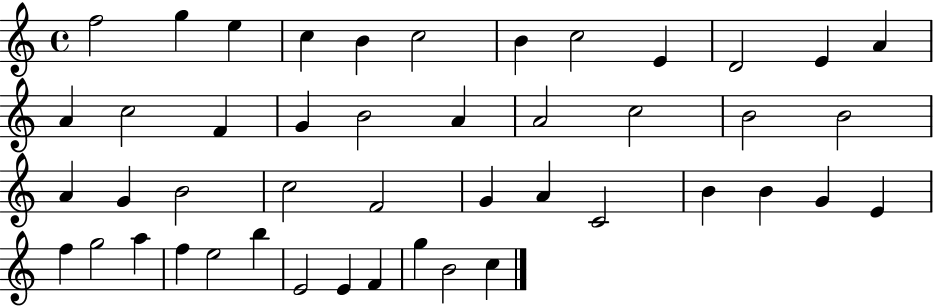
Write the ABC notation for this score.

X:1
T:
M:C
L:1/8
K:C
f4 g2 e2 | c2 B2 c4 | B2 c4 E2 | D4 E2 A2 |
A2 c4 F2 | G2 B4 A2 | A4 c4 | B4 B4 |
A2 G2 B4 | c4 F4 | G2 A2 C4 | B2 B2 G2 E2 |
f2 g4 a2 | f2 e4 b2 | E4 E2 F2 | g2 B4 c2 |]